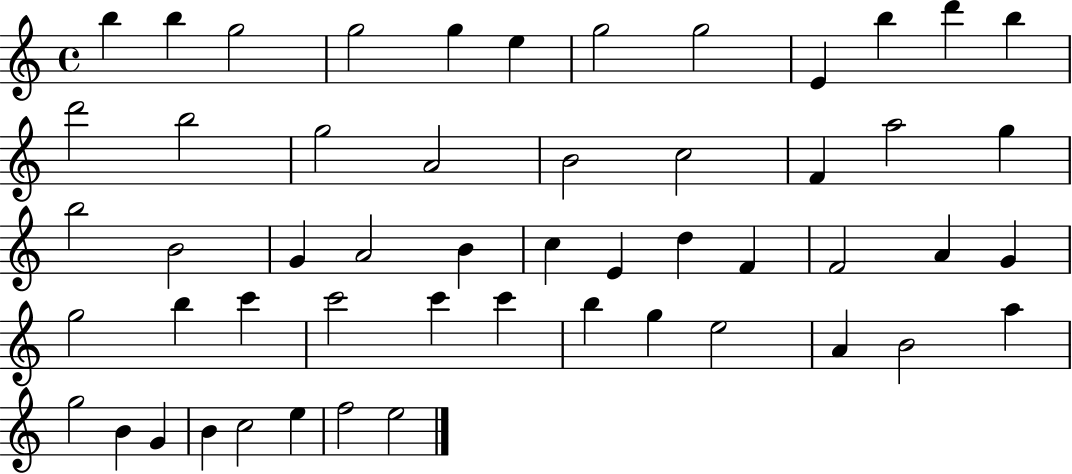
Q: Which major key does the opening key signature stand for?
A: C major